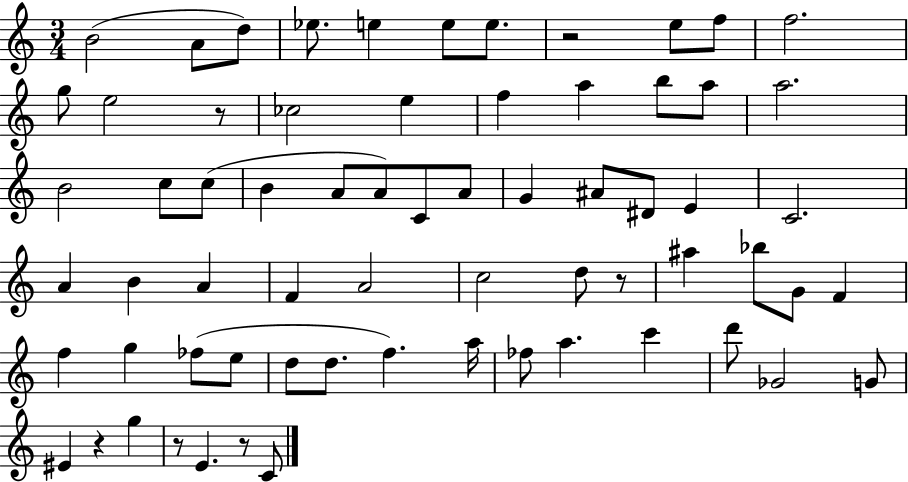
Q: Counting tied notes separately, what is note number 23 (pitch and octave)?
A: B4